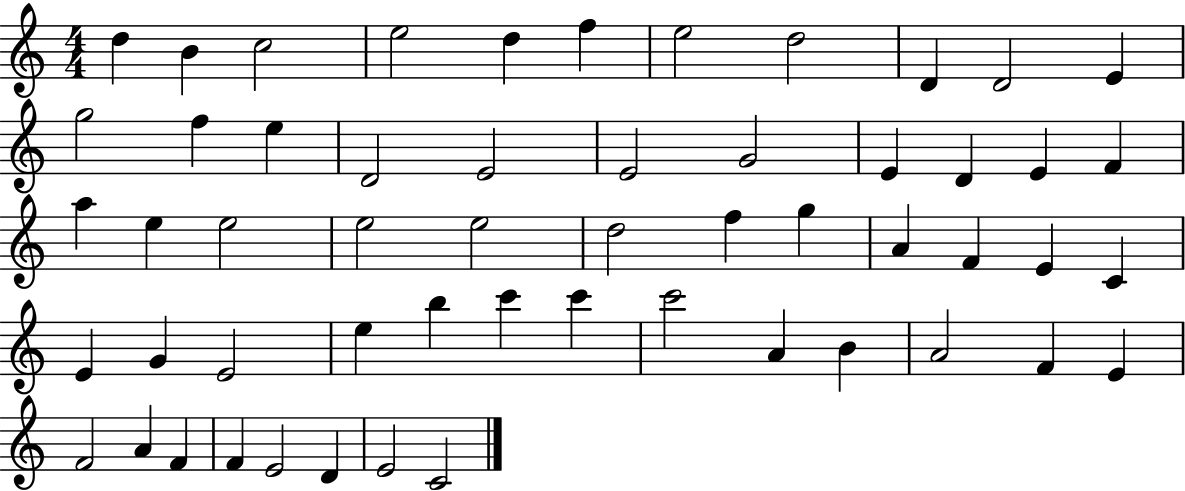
{
  \clef treble
  \numericTimeSignature
  \time 4/4
  \key c \major
  d''4 b'4 c''2 | e''2 d''4 f''4 | e''2 d''2 | d'4 d'2 e'4 | \break g''2 f''4 e''4 | d'2 e'2 | e'2 g'2 | e'4 d'4 e'4 f'4 | \break a''4 e''4 e''2 | e''2 e''2 | d''2 f''4 g''4 | a'4 f'4 e'4 c'4 | \break e'4 g'4 e'2 | e''4 b''4 c'''4 c'''4 | c'''2 a'4 b'4 | a'2 f'4 e'4 | \break f'2 a'4 f'4 | f'4 e'2 d'4 | e'2 c'2 | \bar "|."
}